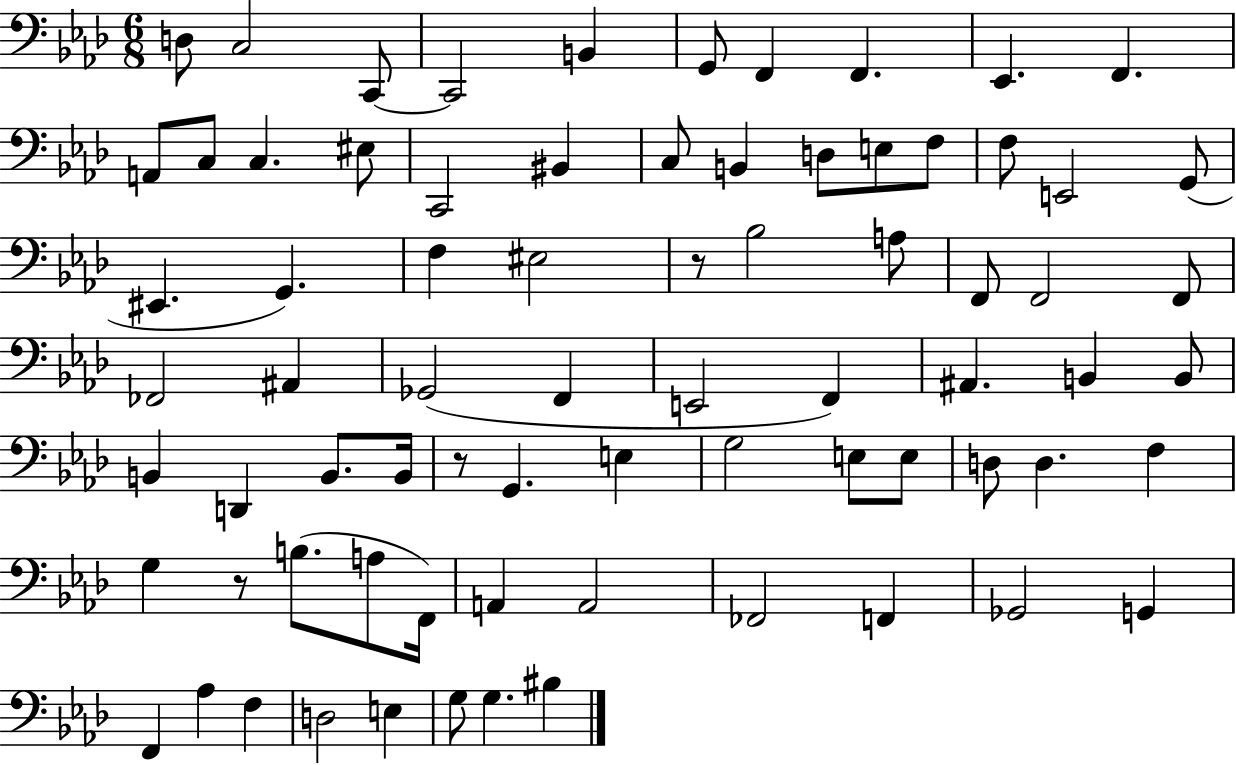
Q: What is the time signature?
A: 6/8